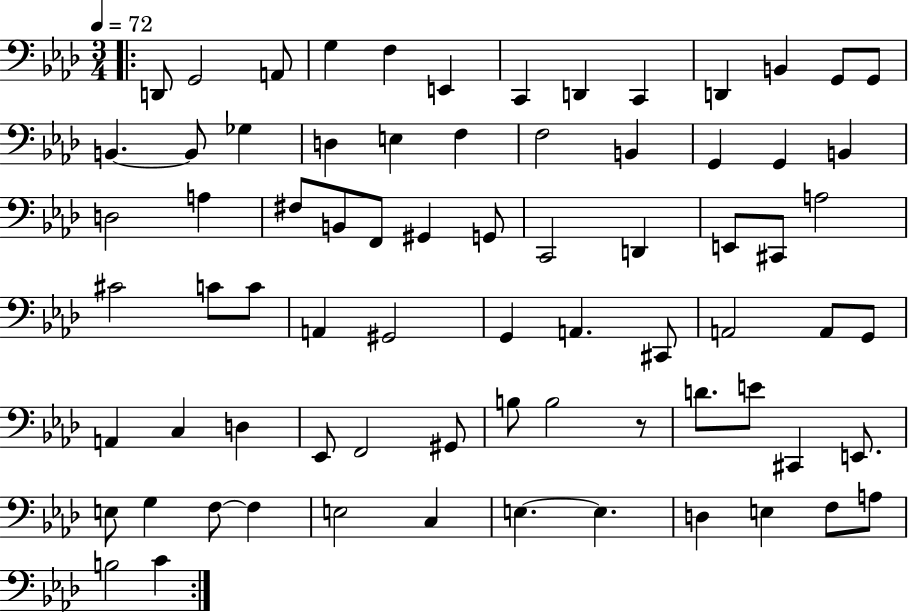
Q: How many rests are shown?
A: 1